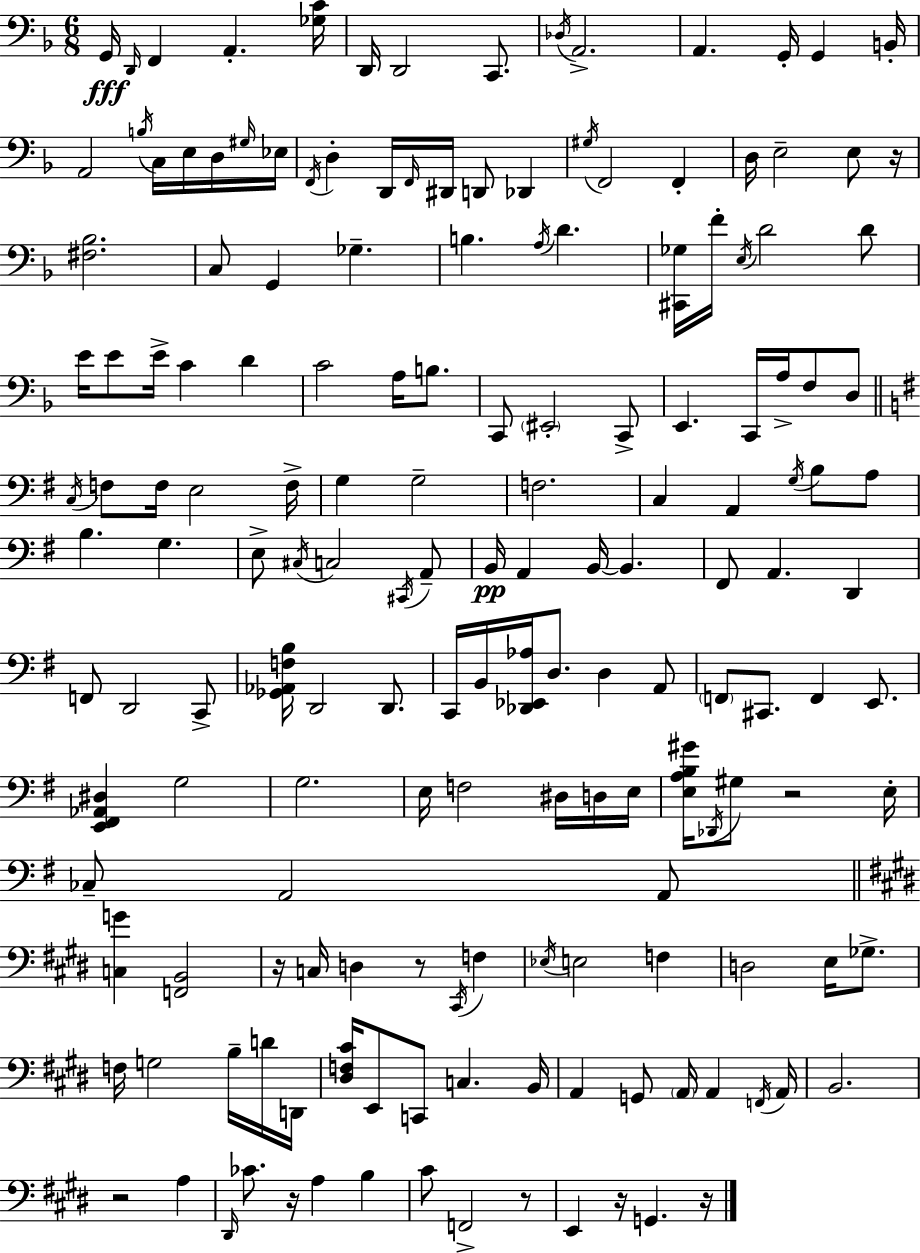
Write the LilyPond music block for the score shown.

{
  \clef bass
  \numericTimeSignature
  \time 6/8
  \key d \minor
  g,16\fff \grace { d,16 } f,4 a,4.-. <ges c'>16 | d,16 d,2 c,8. | \acciaccatura { des16 } a,2.-> | a,4. g,16-. g,4 b,16-. | \break a,2 \acciaccatura { b16 } c16 e16 d16 \grace { gis16 } ees16 | \acciaccatura { f,16 } d4-. d,16 \grace { f,16 } dis,16 d,8 des,4 | \acciaccatura { gis16 } f,2 f,4-. | d16 e2-- e8 r16 | \break <fis bes>2. | c8 g,4 ges4.-- | b4. \acciaccatura { a16 } d'4. | <cis, ges>16 f'16-. \acciaccatura { e16 } d'2 d'8 | \break e'16 e'8 e'16-> c'4 d'4 | c'2 a16 b8. | c,8 \parenthesize eis,2-. c,8-> | e,4. c,16 a16-> f8 d8 | \break \bar "||" \break \key g \major \acciaccatura { c16 } f8 f16 e2 f16-> | g4 g2-- | f2. | c4 a,4 \acciaccatura { g16 } b8 a8 | \break b4. g4. | e8-> \acciaccatura { cis16 } c2 \acciaccatura { cis,16 } a,8-- | b,16\pp a,4 b,16~ b,4. | fis,8 a,4. d,4 | \break f,8 d,2 c,8-> | <ges, aes, f b>16 d,2 d,8. | c,16 b,16 <des, ees, aes>16 d8. d4 a,8 | \parenthesize f,8 cis,8. f,4 e,8. | \break <e, fis, aes, dis>4 g2 | g2. | e16 f2 dis16 d16 e16 | <e a b gis'>16 \acciaccatura { des,16 } gis8 r2 e16-. | \break ces8-- a,2 a,8 | \bar "||" \break \key e \major <c g'>4 <f, b,>2 | r16 c16 d4 r8 \acciaccatura { cis,16 } f4 | \acciaccatura { ees16 } e2 f4 | d2 e16 ges8.-> | \break f16 g2 b16-- d'16 d,16 | <dis f cis'>16 e,8 c,8 c4. b,16 | a,4 g,8 \parenthesize a,16 a,4 \acciaccatura { f,16 } a,16 | b,2. | \break r2 a4 | \grace { dis,16 } ces'8. r16 a4 b4 | cis'8 f,2-> r8 | e,4 r16 g,4. r16 | \break \bar "|."
}